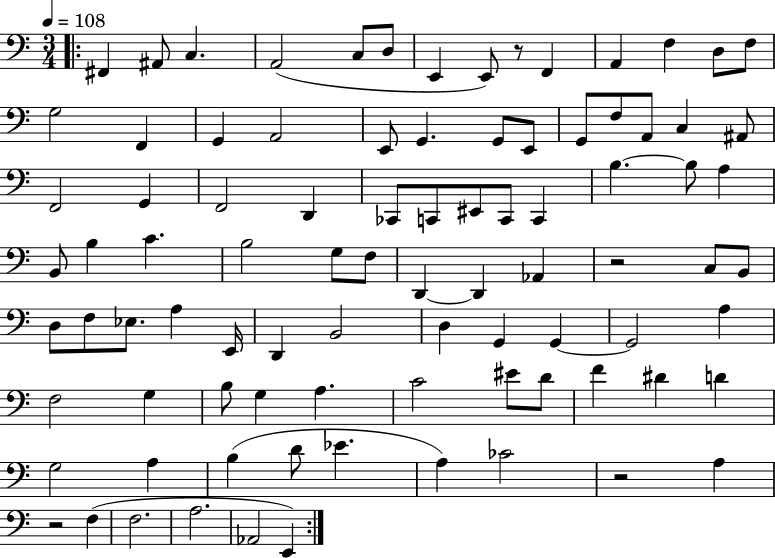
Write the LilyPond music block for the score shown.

{
  \clef bass
  \numericTimeSignature
  \time 3/4
  \key c \major
  \tempo 4 = 108
  \repeat volta 2 { \bar ".|:" fis,4 ais,8 c4. | a,2( c8 d8 | e,4 e,8) r8 f,4 | a,4 f4 d8 f8 | \break g2 f,4 | g,4 a,2 | e,8 g,4. g,8 e,8 | g,8 f8 a,8 c4 ais,8 | \break f,2 g,4 | f,2 d,4 | ces,8 c,8 eis,8 c,8 c,4 | b4.~ b8 a4 | \break b,8 b4 c'4. | b2 g8 f8 | d,4~ d,4 aes,4 | r2 c8 b,8 | \break d8 f8 ees8. a4 e,16 | d,4 b,2 | d4 g,4 g,4~ | g,2 a4 | \break f2 g4 | b8 g4 a4. | c'2 eis'8 d'8 | f'4 dis'4 d'4 | \break g2 a4 | b4( d'8 ees'4. | a4) ces'2 | r2 a4 | \break r2 f4( | f2. | a2. | aes,2 e,4) | \break }
}